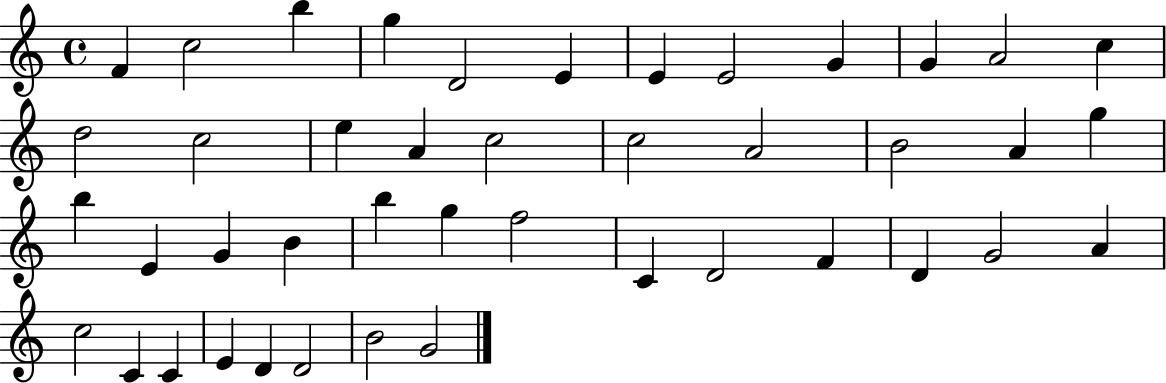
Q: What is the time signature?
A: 4/4